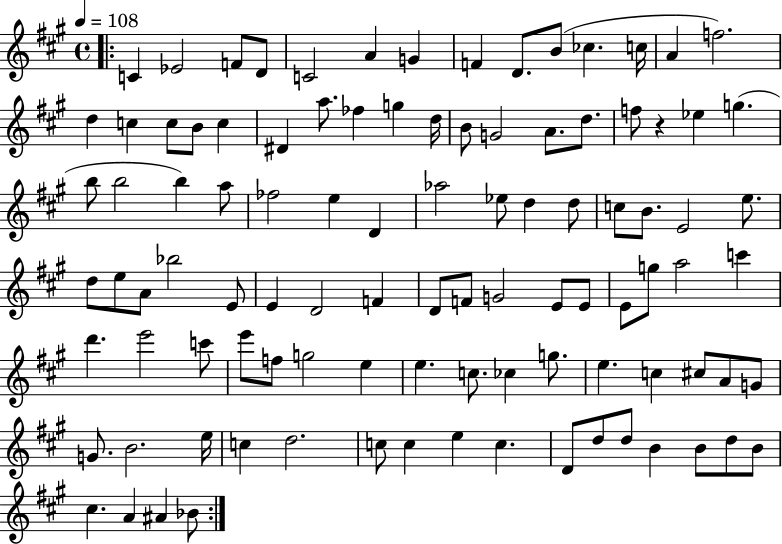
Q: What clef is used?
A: treble